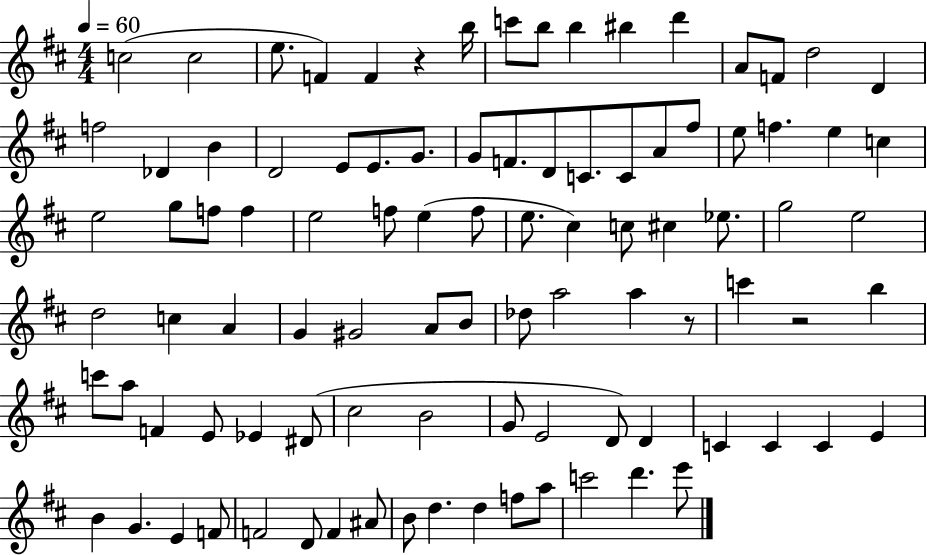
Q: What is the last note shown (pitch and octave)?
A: E6